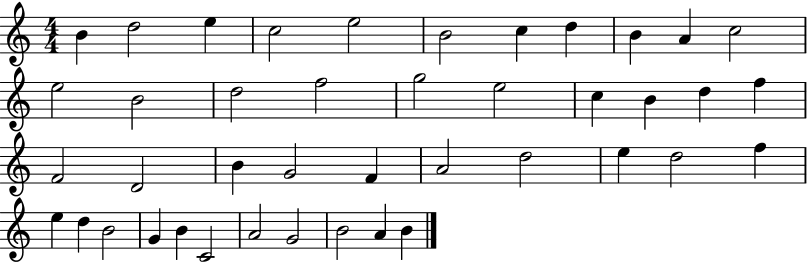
X:1
T:
M:4/4
L:1/8
K:C
B2 d4 e2 | c4 e4 | B4 c2 d2 | B2 A2 c4 |
e4 B4 | d4 f4 | g4 e4 | c2 B2 d2 f2 |
F4 D4 | B2 G4 F2 | A4 d4 | e2 d4 f2 |
e2 d2 B4 | G2 B2 C4 | A4 G4 | B4 A2 B2 |]